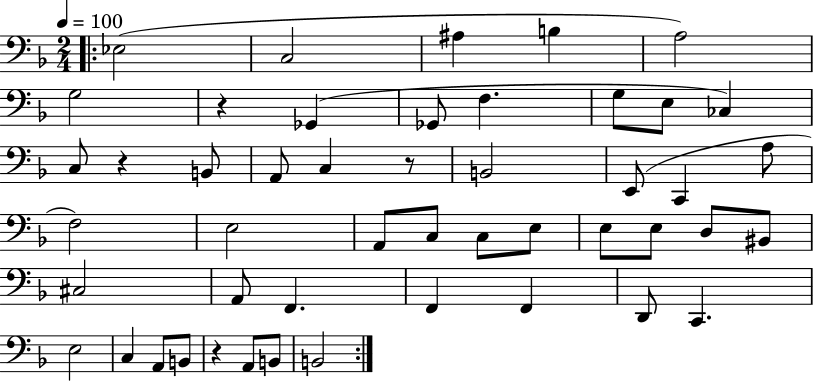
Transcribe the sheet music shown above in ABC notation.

X:1
T:
M:2/4
L:1/8
Q:1/4=100
K:F clef=bass
|: (_E,4 | C,4 | ^A,2 =B,2 | A,4) |
G,4 | z2 (_G,,2 | _G,, F,3 | G, E, _C,2) |
C, z2 =B,, | A,, C,2 z | =B,,4 | (E,, C,,2 A, |
F,4) | E,4 | A,, C, C, E, | E, E, D, ^B,, |
^C,4 | A,, F,,3 | F,,2 F,,2 | D,, C,,3 |
E,4 | C,2 A,, =B,, | z2 A,, =B,, | =B,,4 :|